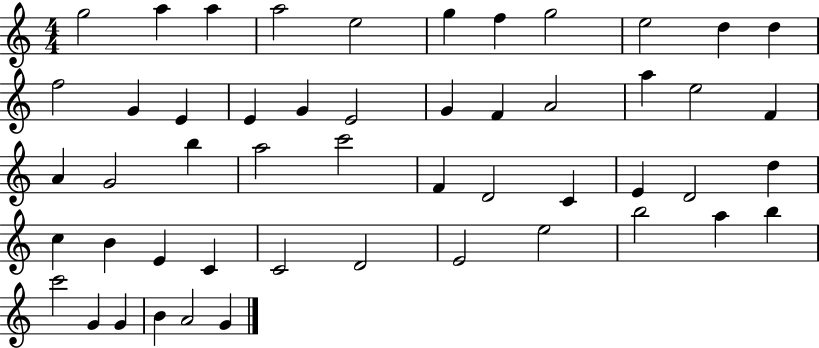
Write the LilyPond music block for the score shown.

{
  \clef treble
  \numericTimeSignature
  \time 4/4
  \key c \major
  g''2 a''4 a''4 | a''2 e''2 | g''4 f''4 g''2 | e''2 d''4 d''4 | \break f''2 g'4 e'4 | e'4 g'4 e'2 | g'4 f'4 a'2 | a''4 e''2 f'4 | \break a'4 g'2 b''4 | a''2 c'''2 | f'4 d'2 c'4 | e'4 d'2 d''4 | \break c''4 b'4 e'4 c'4 | c'2 d'2 | e'2 e''2 | b''2 a''4 b''4 | \break c'''2 g'4 g'4 | b'4 a'2 g'4 | \bar "|."
}